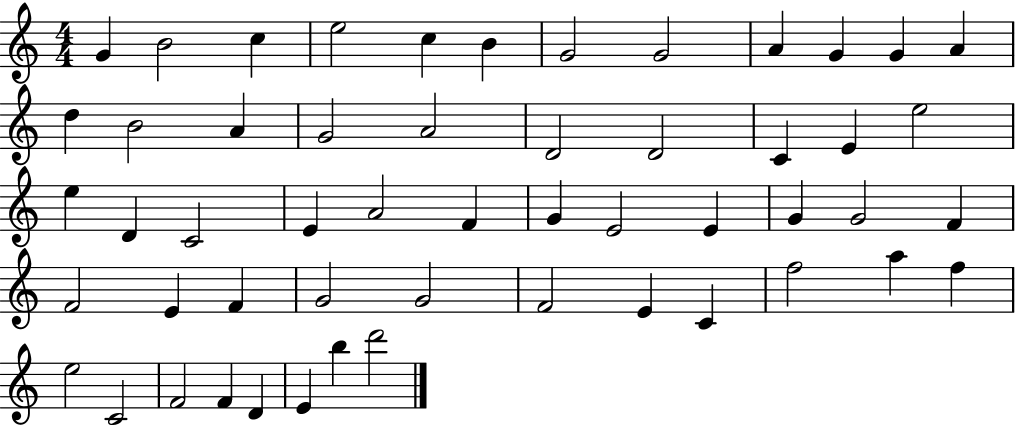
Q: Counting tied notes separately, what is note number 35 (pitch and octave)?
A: F4